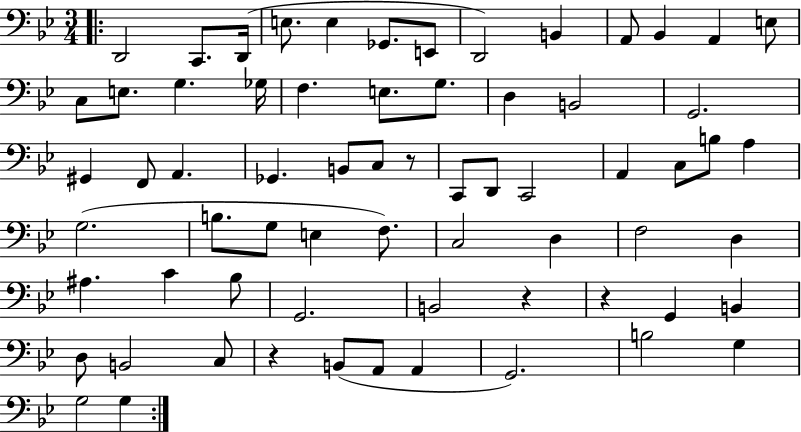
D2/h C2/e. D2/s E3/e. E3/q Gb2/e. E2/e D2/h B2/q A2/e Bb2/q A2/q E3/e C3/e E3/e. G3/q. Gb3/s F3/q. E3/e. G3/e. D3/q B2/h G2/h. G#2/q F2/e A2/q. Gb2/q. B2/e C3/e R/e C2/e D2/e C2/h A2/q C3/e B3/e A3/q G3/h. B3/e. G3/e E3/q F3/e. C3/h D3/q F3/h D3/q A#3/q. C4/q Bb3/e G2/h. B2/h R/q R/q G2/q B2/q D3/e B2/h C3/e R/q B2/e A2/e A2/q G2/h. B3/h G3/q G3/h G3/q